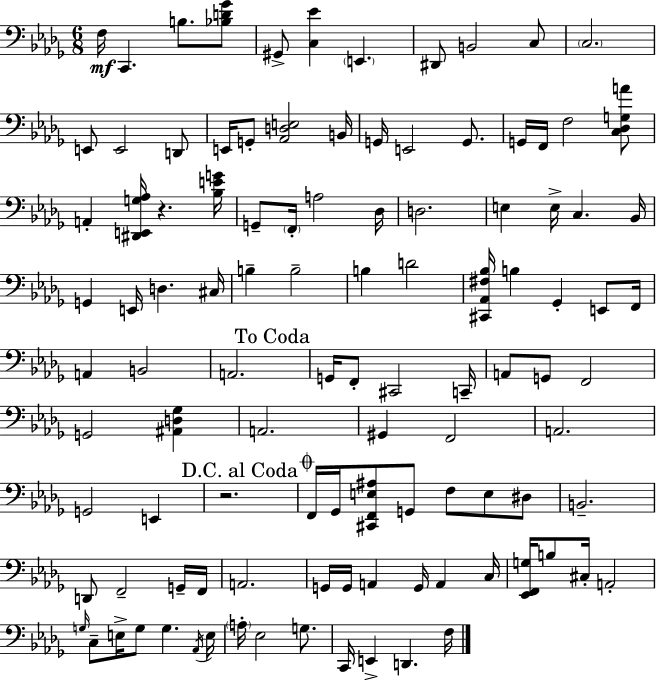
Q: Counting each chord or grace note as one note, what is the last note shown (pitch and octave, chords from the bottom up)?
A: F3